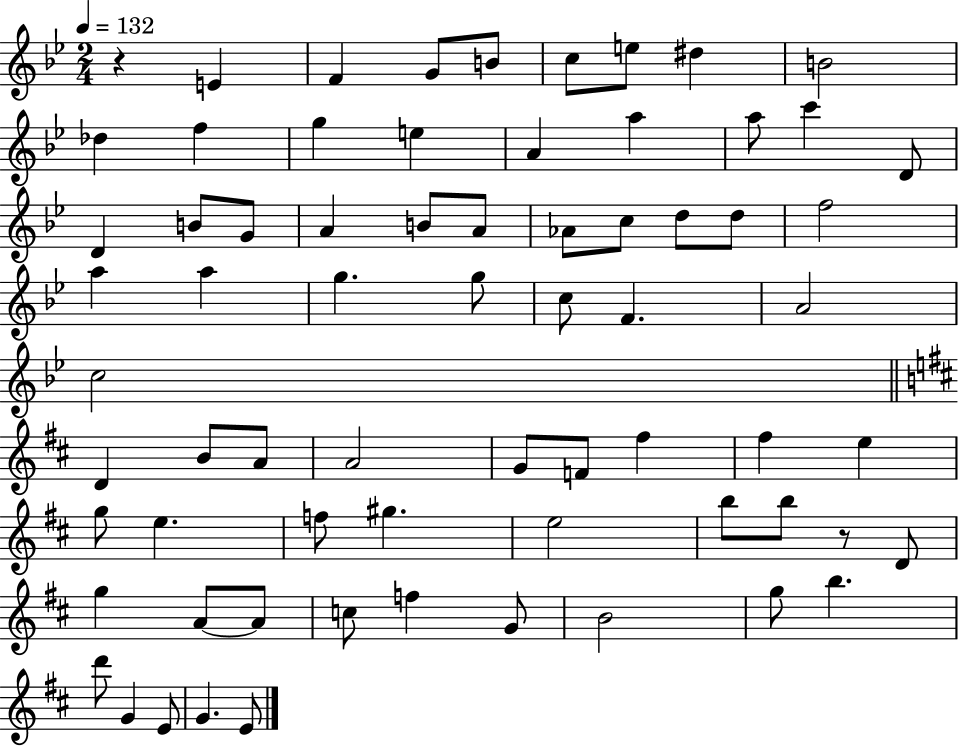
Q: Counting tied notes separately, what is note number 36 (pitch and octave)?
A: C5